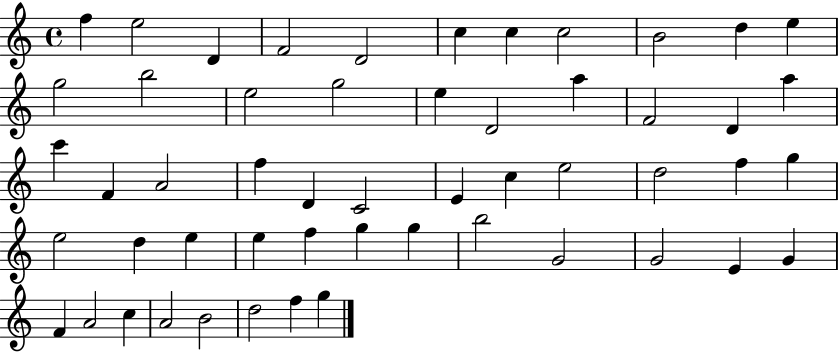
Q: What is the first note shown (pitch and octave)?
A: F5